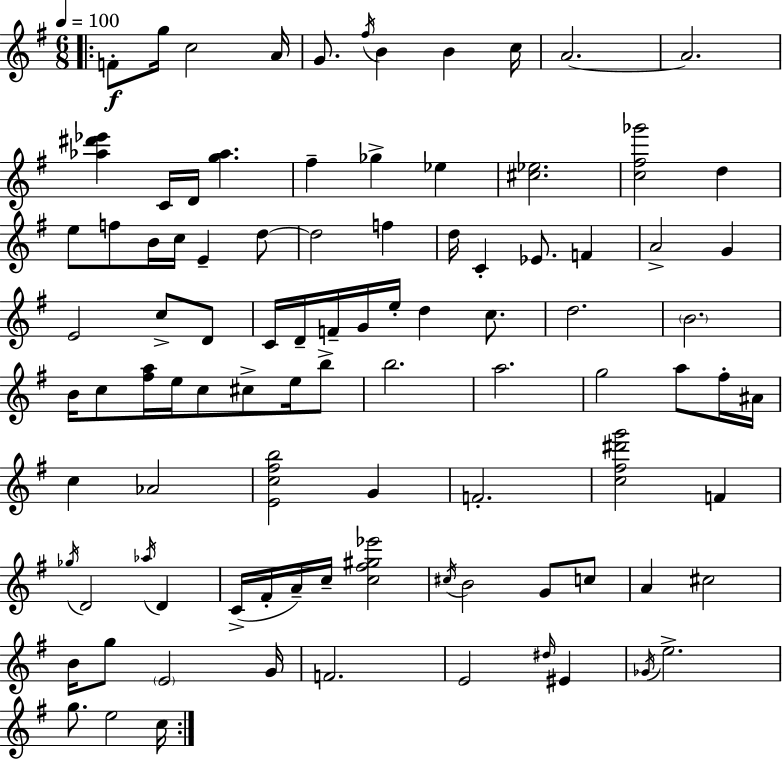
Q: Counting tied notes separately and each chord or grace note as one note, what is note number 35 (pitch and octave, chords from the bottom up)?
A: G4